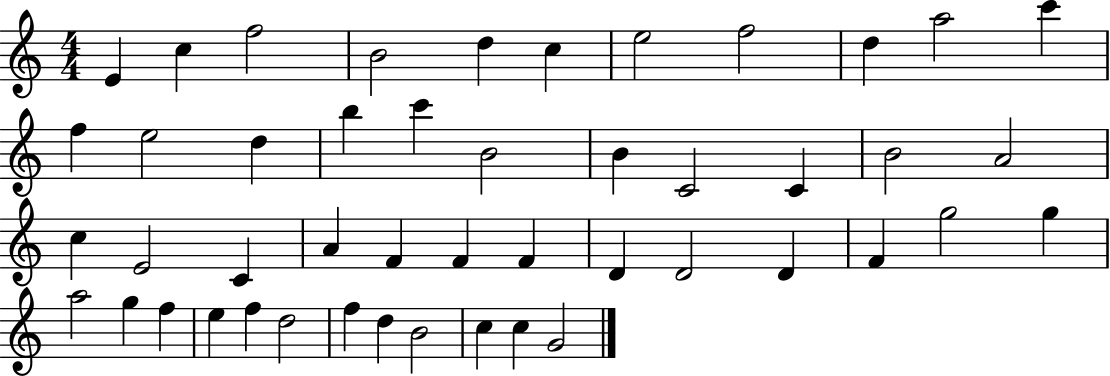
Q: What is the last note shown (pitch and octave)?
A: G4